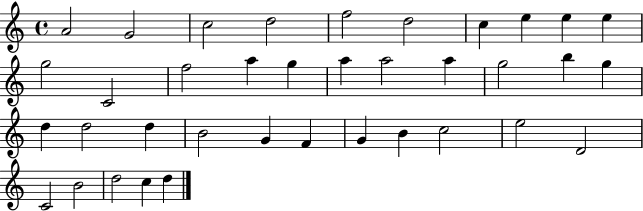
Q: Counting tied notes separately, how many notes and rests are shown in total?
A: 37